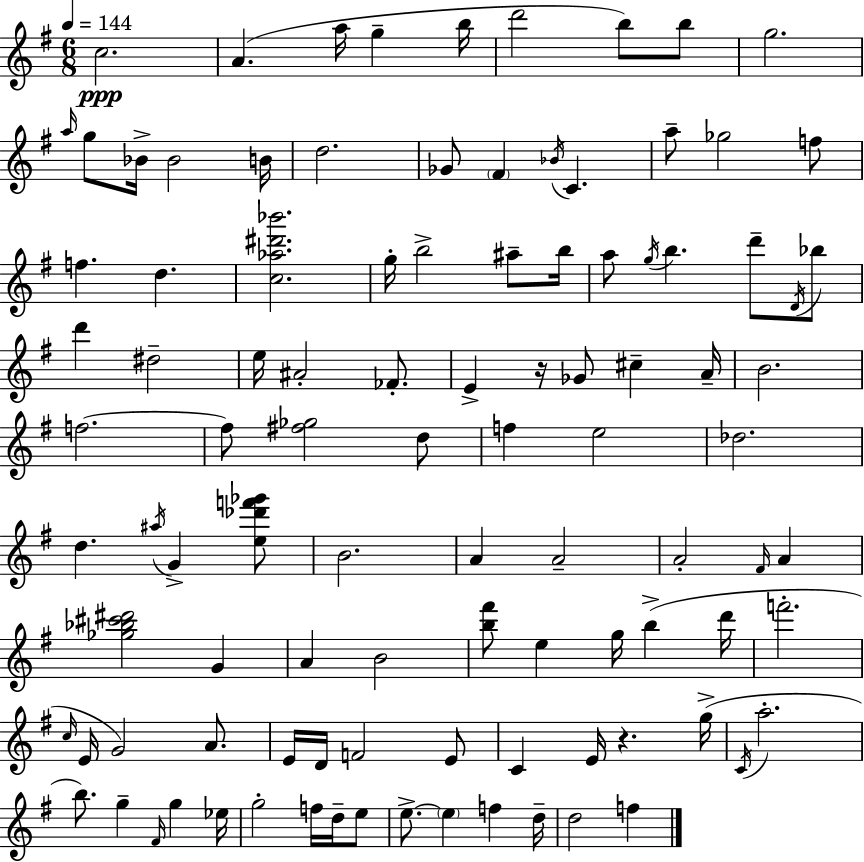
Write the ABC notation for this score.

X:1
T:
M:6/8
L:1/8
Q:1/4=144
K:Em
!ppp!c6 | (A3 a/2 !tenuto!g2 b/2 | d'4 b) b | g6 |
{a/2} g !accent!_B/2 _B4 =B/2 | d6 | _G F2 {/_B/2} C3 | !tenuto!a _g4 =f |
=f3 d3 | [c_a^d'_b']6 | .g/2 !accent!b4 !tenuto!^a b/2 | a {/g/2} b3 !tenuto!d' {/D/2} _b |
d'2 !tenuto!^d4 | e/2 .^A4 ._F3/2 | !accent!E2 z/2 _G !tenuto!^c2 !tenuto!A/2 | B6 |
=f6- | =f [^f_g]4 d | =f2 e4 | _d6 |
d3 {/^a/2} !accent!G2 [e_d'=f'_g'] | B6 | A2 !tenuto!A4 | .A4 {F/2} A2 |
[_g_b^c'^d']4 =G2 | A2 B4 | [bf'] e2 g/2 (!accent!b2 d'/2 | .=f'6 |
{c/2} E/2 G4) A3/2 | E/2 D/2 =F4 E | C2 E/2 z3 (!accent!g/2 | {/C/2} .a6 |
b3/2) !tenuto!g2 {F/2} g2 _e/2 | .g4 =f/2 !tenuto!d/2 e | !accent!e3/2- e2 =f2 !tenuto!d/2 | d4 =f2 |]